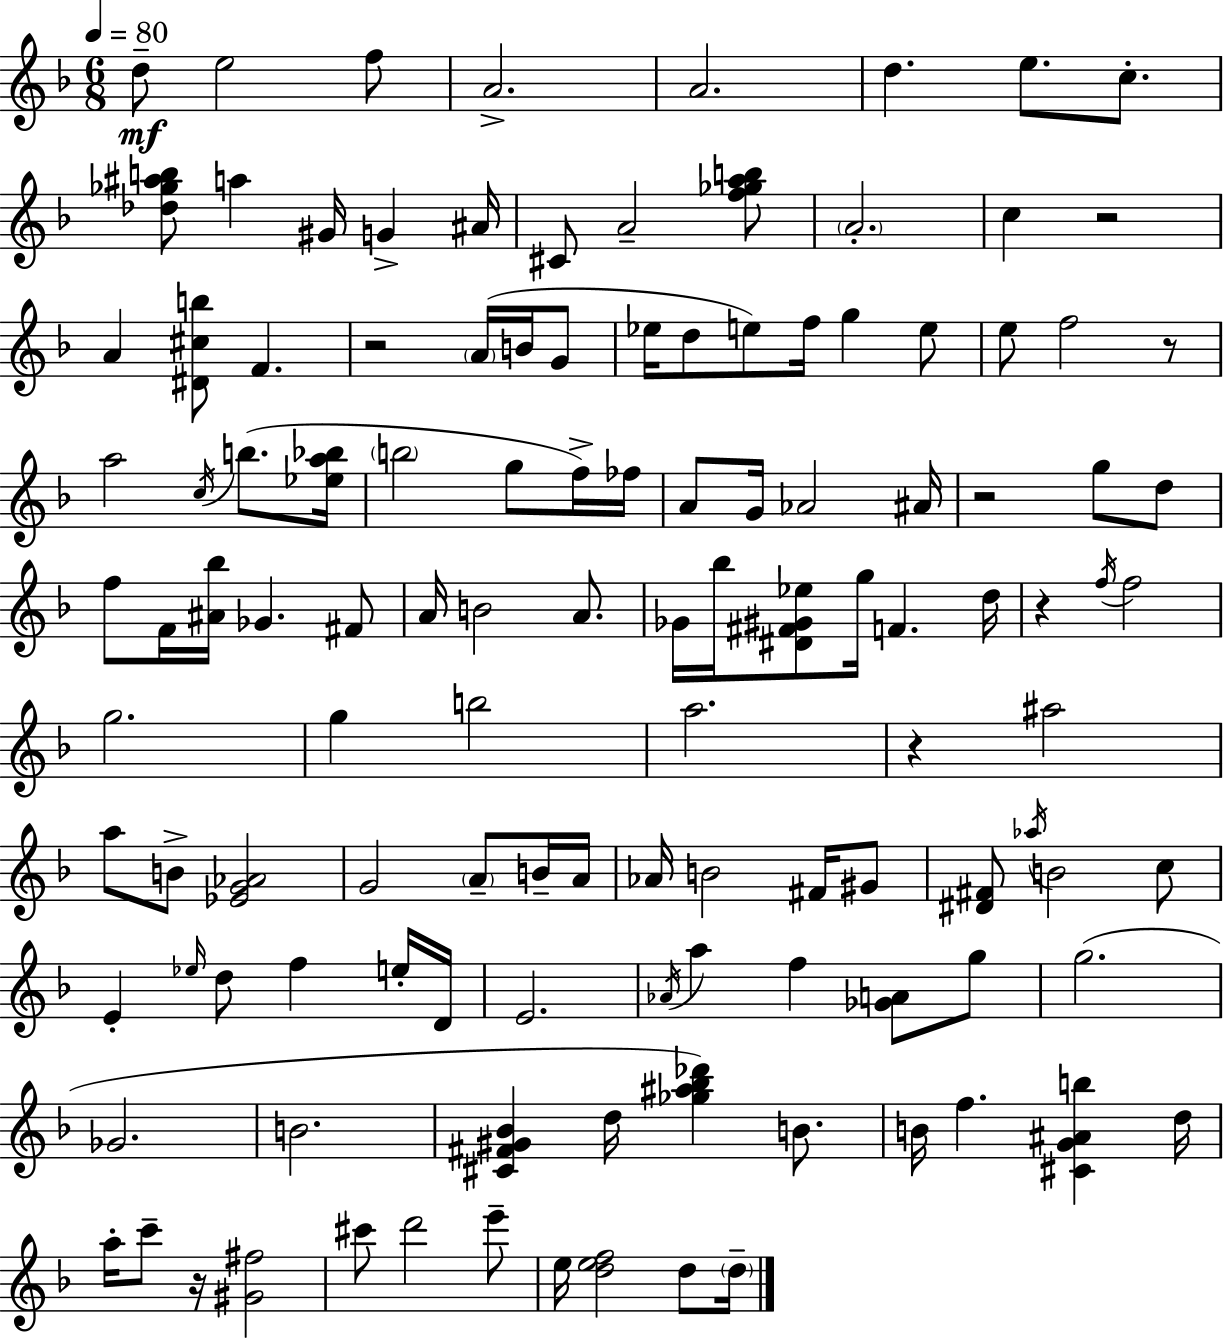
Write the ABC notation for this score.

X:1
T:
M:6/8
L:1/8
Q:1/4=80
K:Dm
!mf!!tenuto!d e4 f | !accent!A6 | A6 | d3 e3/2 .c3/2 |
[_d_g^a=b] =a2 ^G/2 !accent!=G2 ^A/2 | ^C !tenuto!A4 [f_ga=b] | .A6 | c2 z4 |
A2 [^D^c=b] F3 | z4 (A/2 =B/2 G | _e/2 d =e) f/2 g2 =e | e f4 z |
a4 {/c/2} (=b3/2 [_ea_b]/2 | =b4 g !accent!f/2) _f/2 | A G/2 _A4 ^A/2 | z4 g d |
f F/2 [^Ab]/2 _G3 ^F | A/2 =B4 A3/2 | _G/2 b/2 [^D^F^G_e] =g/2 =F3 =d/2 | z2 {/f/2} f4 |
g6 | g2 =b4 | a6 | z2 ^a4 |
a !accent!=B [_EG_A]4 | G4 !tenuto!A !tenuto!=B/2 A/2 | _A/2 =B4 ^F/2 ^G | [^D^F] {/_a/2} =B4 c |
.E2 {_e/2} d f2 .=e/2 D/2 | E6 | {/_A/2} =a2 f2 [_G=A] =g | (g6 |
_G6 | =B6 | [^C^F^GB]2 d/2 [_g^ab_d']2) =B3/2 | =B/2 f3 [^CG^A=b]2 d/2 |
.a/2 !tenuto!c' z/2 [^G^f]4 | ^c' d'4 !tenuto!e' | e/2 [def]4 d !tenuto!d/2 |]